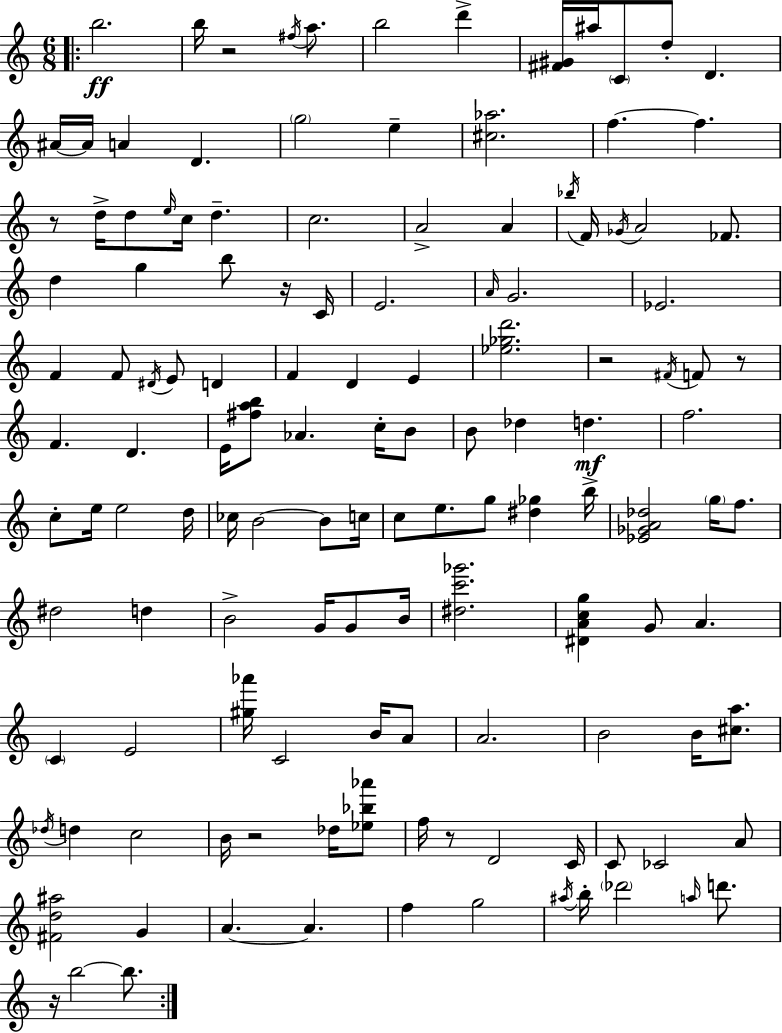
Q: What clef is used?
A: treble